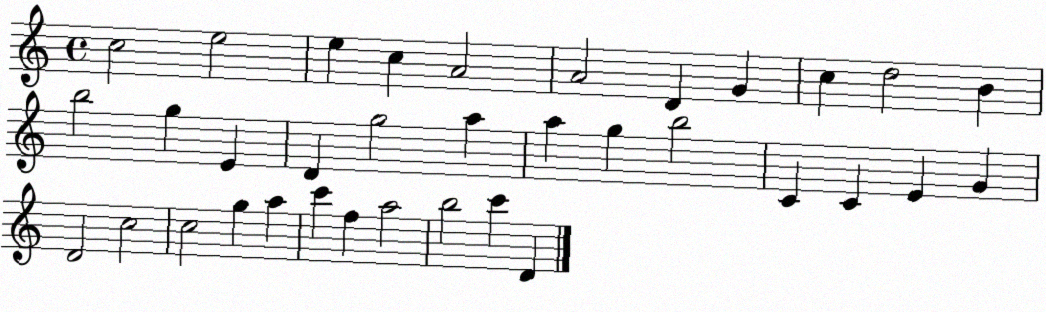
X:1
T:
M:C
L:1/8
K:C
c4 e4 | e2 c2 A4 | A4 D2 G2 | c2 d4 B2 |
b4 g2 E2 | D2 g4 a2 | a2 g2 b4 | C2 C2 E2 G2 |
D4 c4 | c4 g2 a2 | c'2 f2 a4 | b4 c'2 D2 |]